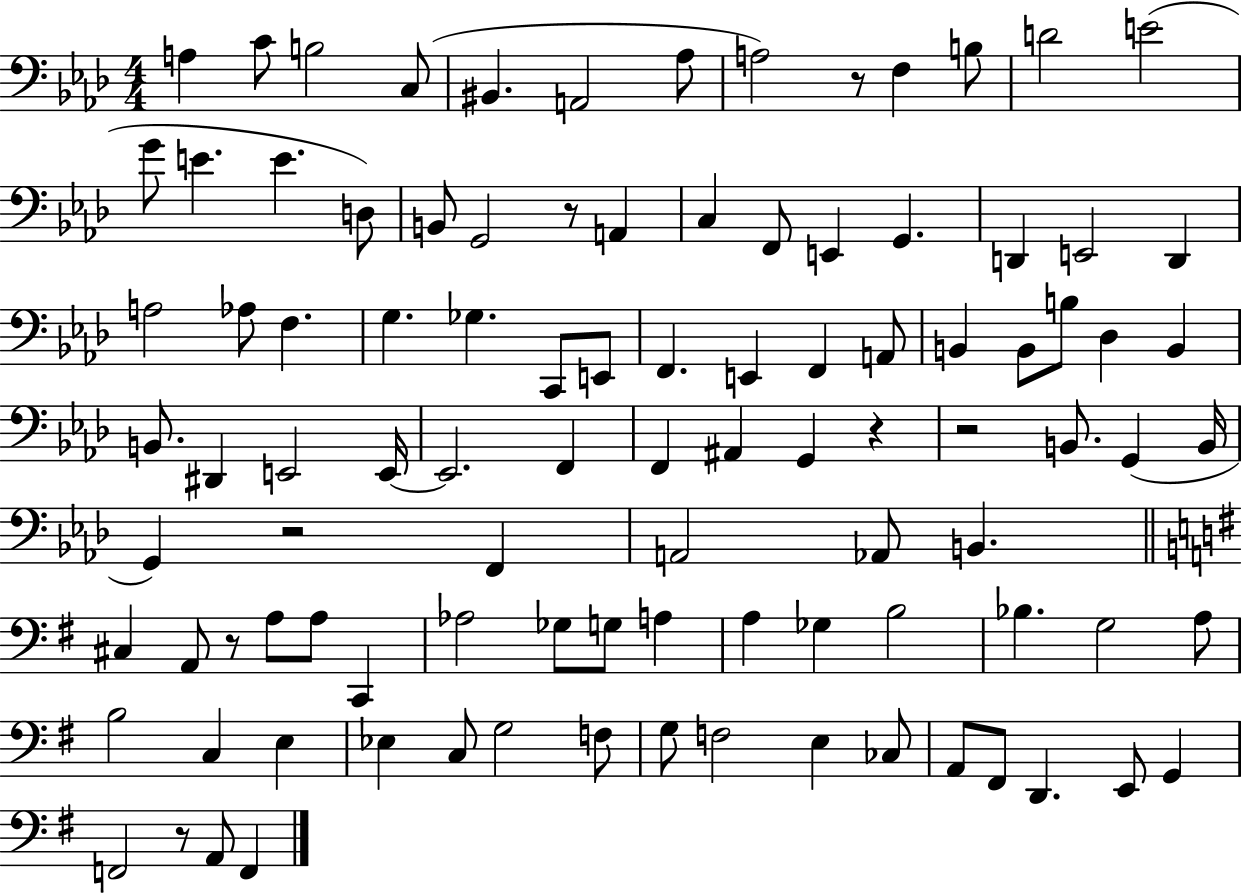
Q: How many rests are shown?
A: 7